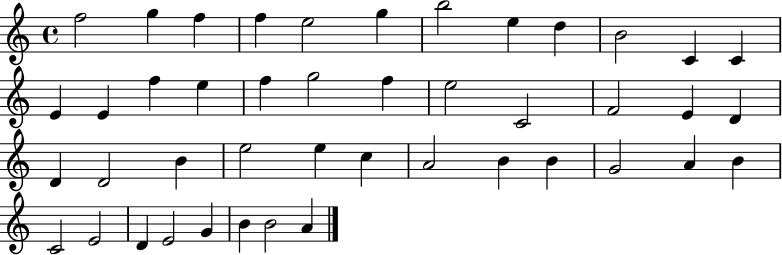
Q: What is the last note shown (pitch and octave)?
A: A4